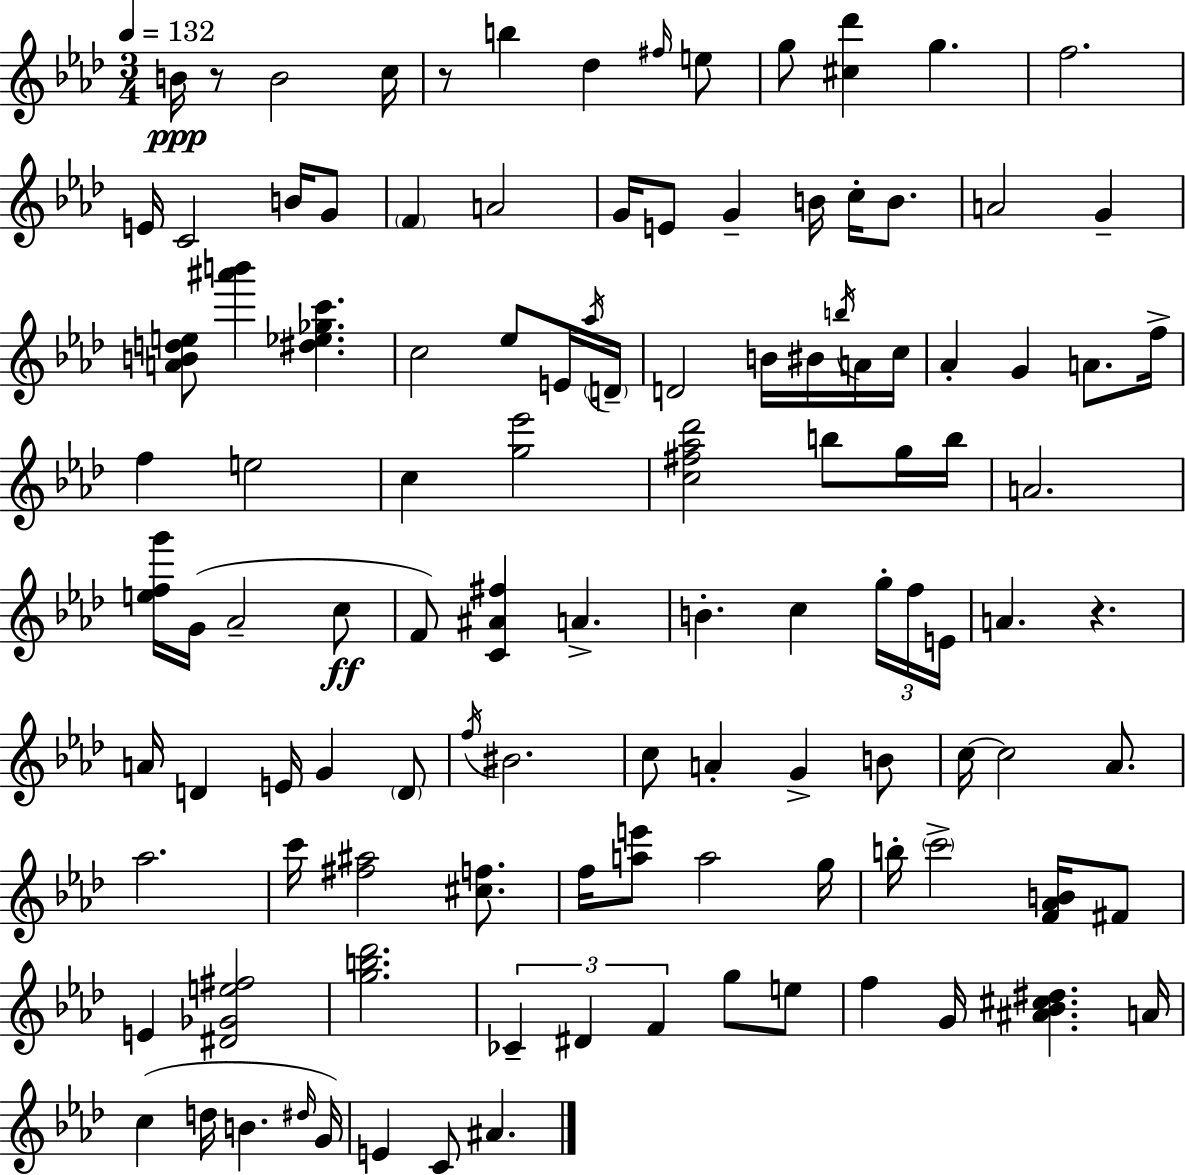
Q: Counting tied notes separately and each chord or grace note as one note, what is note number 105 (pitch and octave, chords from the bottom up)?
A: D5